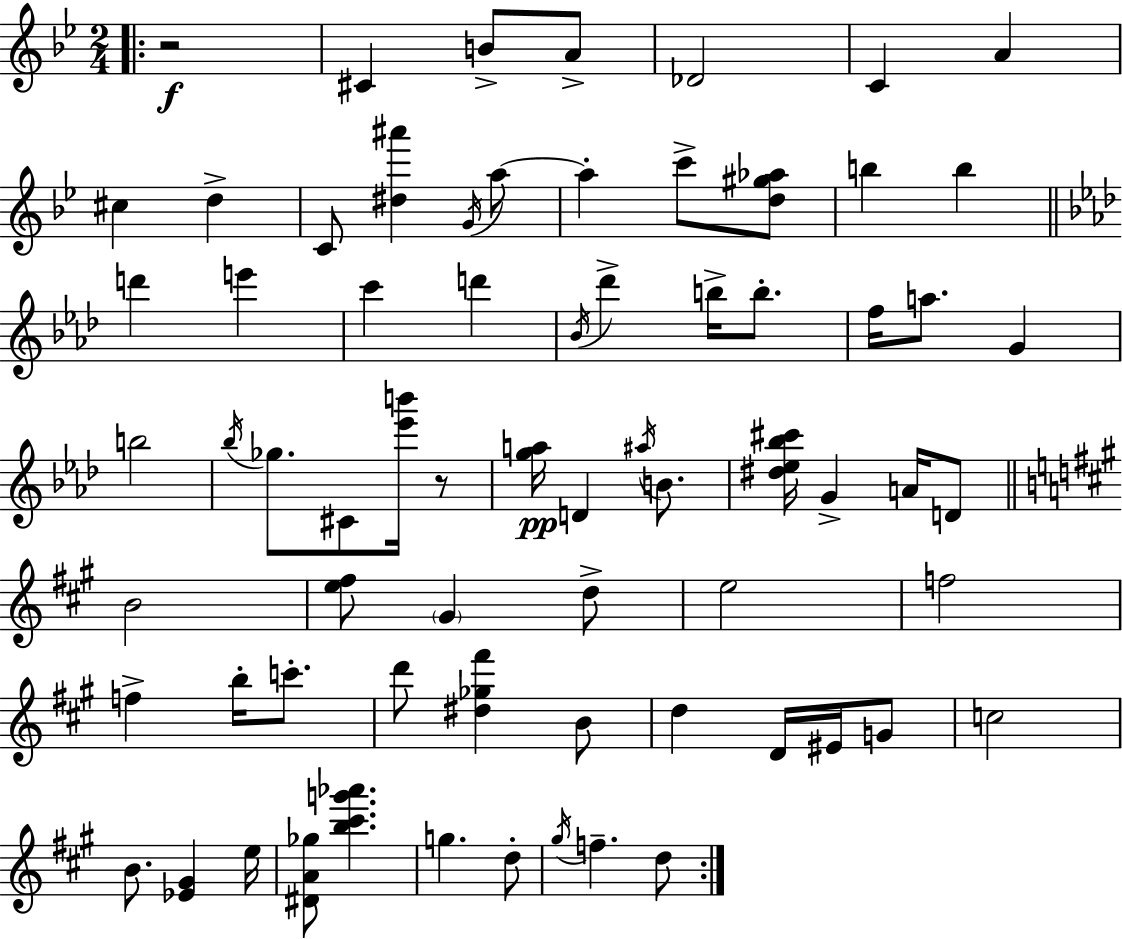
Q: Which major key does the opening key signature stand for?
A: Bb major